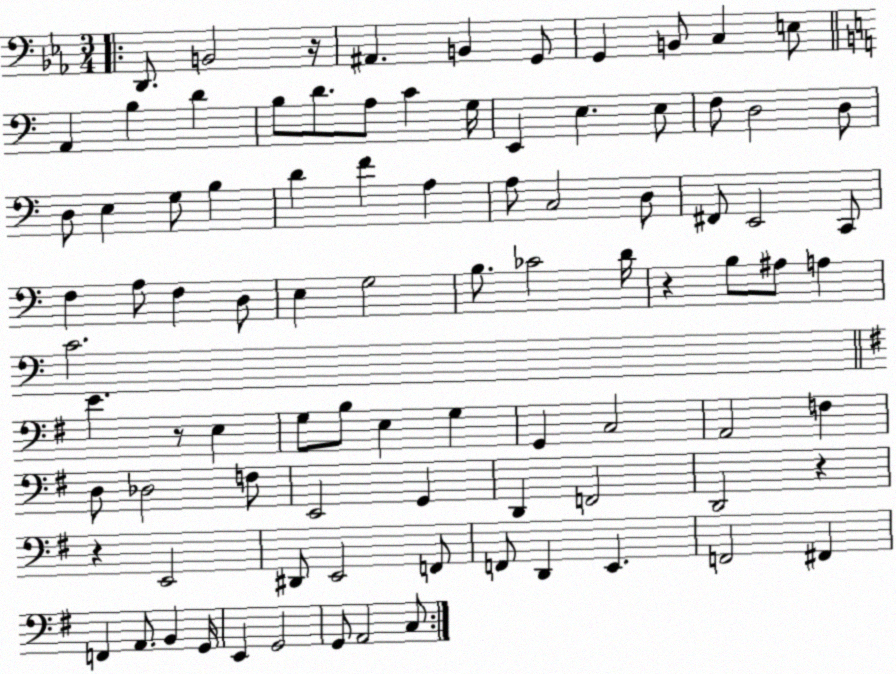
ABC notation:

X:1
T:
M:3/4
L:1/8
K:Eb clef=bass
|: D,,3/2 =B,,4 z/2 | ^A,,3 =B,,2 G,, | G,,2 =B,, C,2 =E, ||
K:C clef=bass
A,,2 B,2 D2 | B, D3/2 A, C2 G,/2 | E,,2 E,3 E, | F, D,4 D, |
D, E,2 G, B,2 | D2 F2 A,2 | A, C,4 D, | ^F,, E,,4 C,, |
F,2 A, F,2 D, | E,2 G,4 | B,3/2 _C4 D/2 | z2 B, ^A, =A,2 |
C6 ||
K:G clef=bass
E3 z E,2 | G, B, E,2 G,2 | G,,2 C,4 | A,,4 =F,2 |
D, _D,4 =F, | E,,4 G,,2 | D,,2 =F,,4 | D,,4 z2 |
z2 E,,4 | ^D,, E,,4 =F,, | =F,, D,,2 E,,3 | =F,,4 ^F,,2 |
=F,,2 A,,3/2 B,,2 G,,/2 | E,,2 G,,4 | G,, A,,4 C, :|